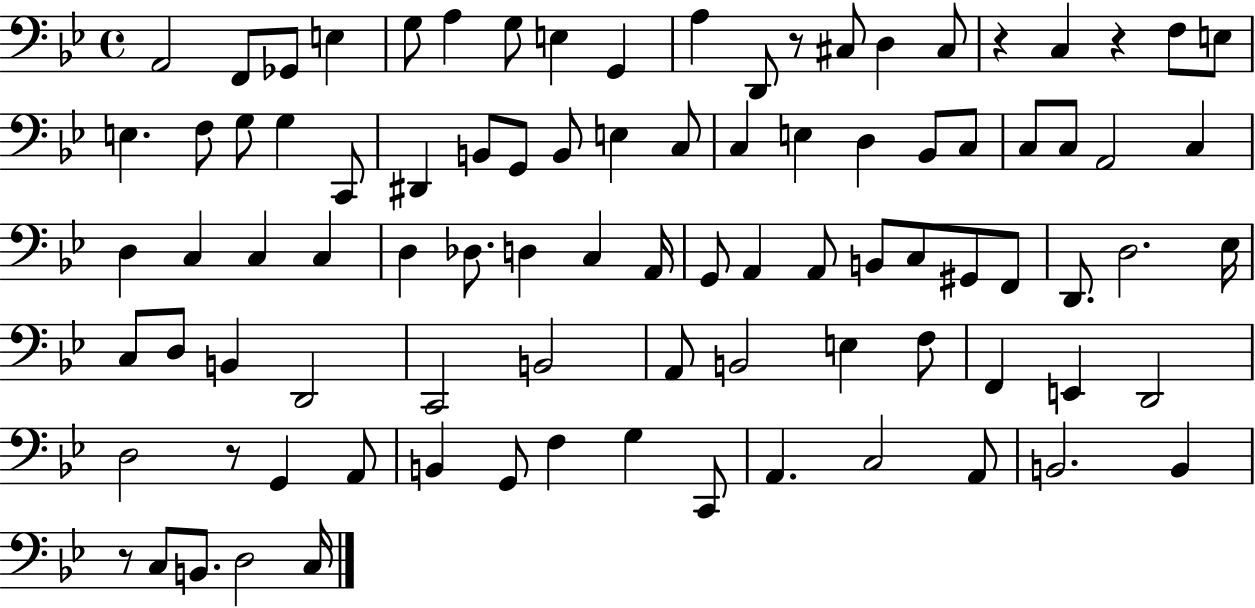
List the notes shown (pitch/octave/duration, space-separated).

A2/h F2/e Gb2/e E3/q G3/e A3/q G3/e E3/q G2/q A3/q D2/e R/e C#3/e D3/q C#3/e R/q C3/q R/q F3/e E3/e E3/q. F3/e G3/e G3/q C2/e D#2/q B2/e G2/e B2/e E3/q C3/e C3/q E3/q D3/q Bb2/e C3/e C3/e C3/e A2/h C3/q D3/q C3/q C3/q C3/q D3/q Db3/e. D3/q C3/q A2/s G2/e A2/q A2/e B2/e C3/e G#2/e F2/e D2/e. D3/h. Eb3/s C3/e D3/e B2/q D2/h C2/h B2/h A2/e B2/h E3/q F3/e F2/q E2/q D2/h D3/h R/e G2/q A2/e B2/q G2/e F3/q G3/q C2/e A2/q. C3/h A2/e B2/h. B2/q R/e C3/e B2/e. D3/h C3/s